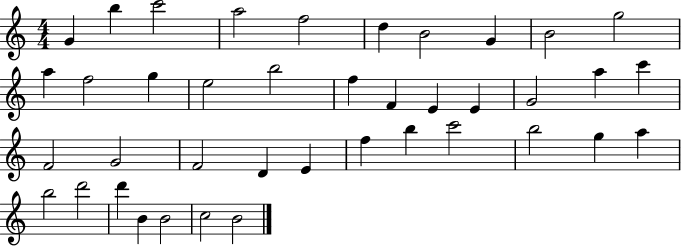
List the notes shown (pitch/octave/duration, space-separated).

G4/q B5/q C6/h A5/h F5/h D5/q B4/h G4/q B4/h G5/h A5/q F5/h G5/q E5/h B5/h F5/q F4/q E4/q E4/q G4/h A5/q C6/q F4/h G4/h F4/h D4/q E4/q F5/q B5/q C6/h B5/h G5/q A5/q B5/h D6/h D6/q B4/q B4/h C5/h B4/h